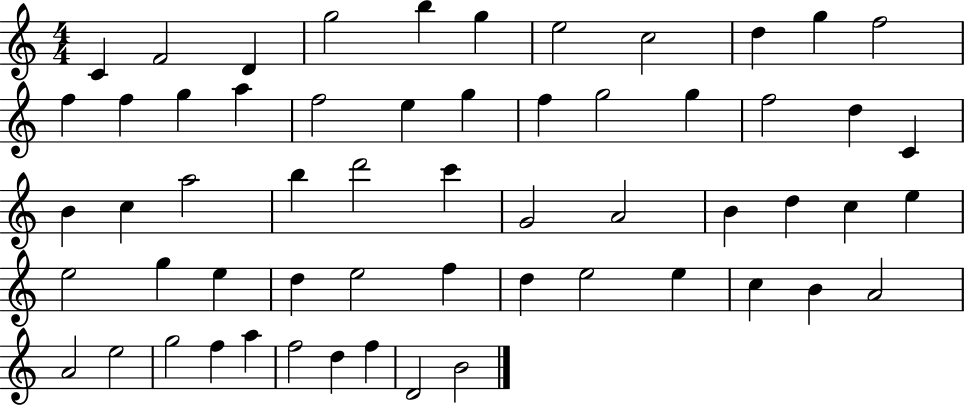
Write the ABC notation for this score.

X:1
T:
M:4/4
L:1/8
K:C
C2 F4 D2 | g4 b2 g2 | e4 c4 | d2 g2 f4 |
f2 f2 g2 a2 | f4 e2 g2 | f2 g4 g2 | f4 d2 C2 |
B2 c2 a4 | b2 d'4 c'2 | G4 A4 | B2 d2 c2 e2 |
e4 g2 e2 | d2 e4 f2 | d2 e4 e2 | c2 B2 A4 |
A4 e4 | g4 f2 a2 | f4 d2 f2 | D4 B4 |]